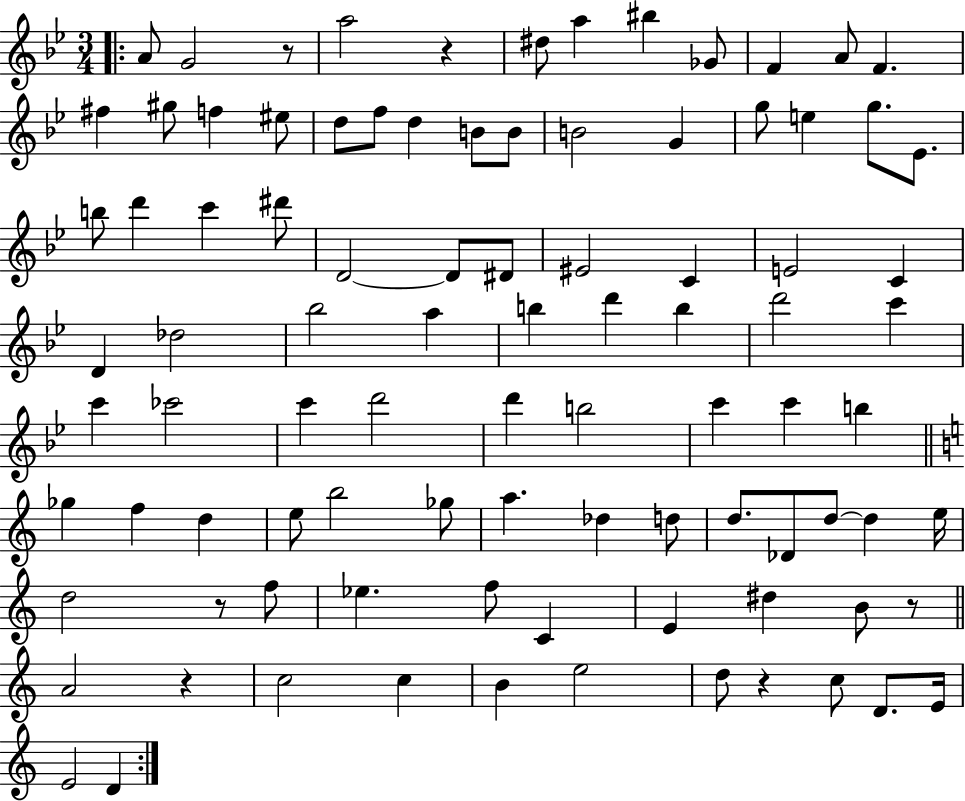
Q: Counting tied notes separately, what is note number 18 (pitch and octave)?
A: B4